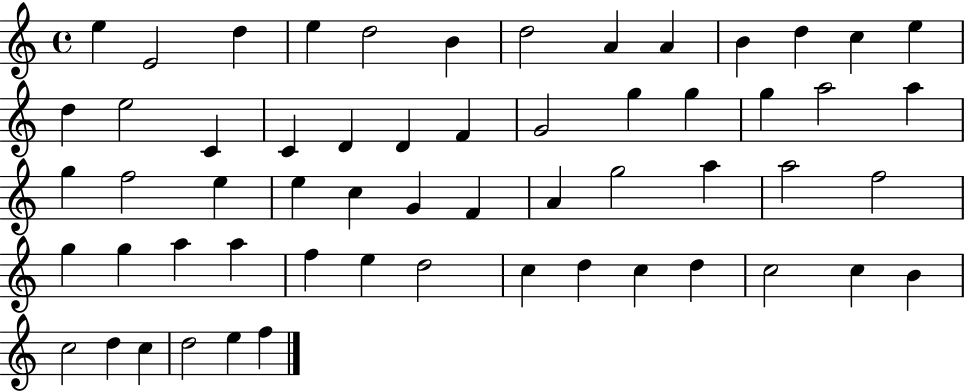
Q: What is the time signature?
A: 4/4